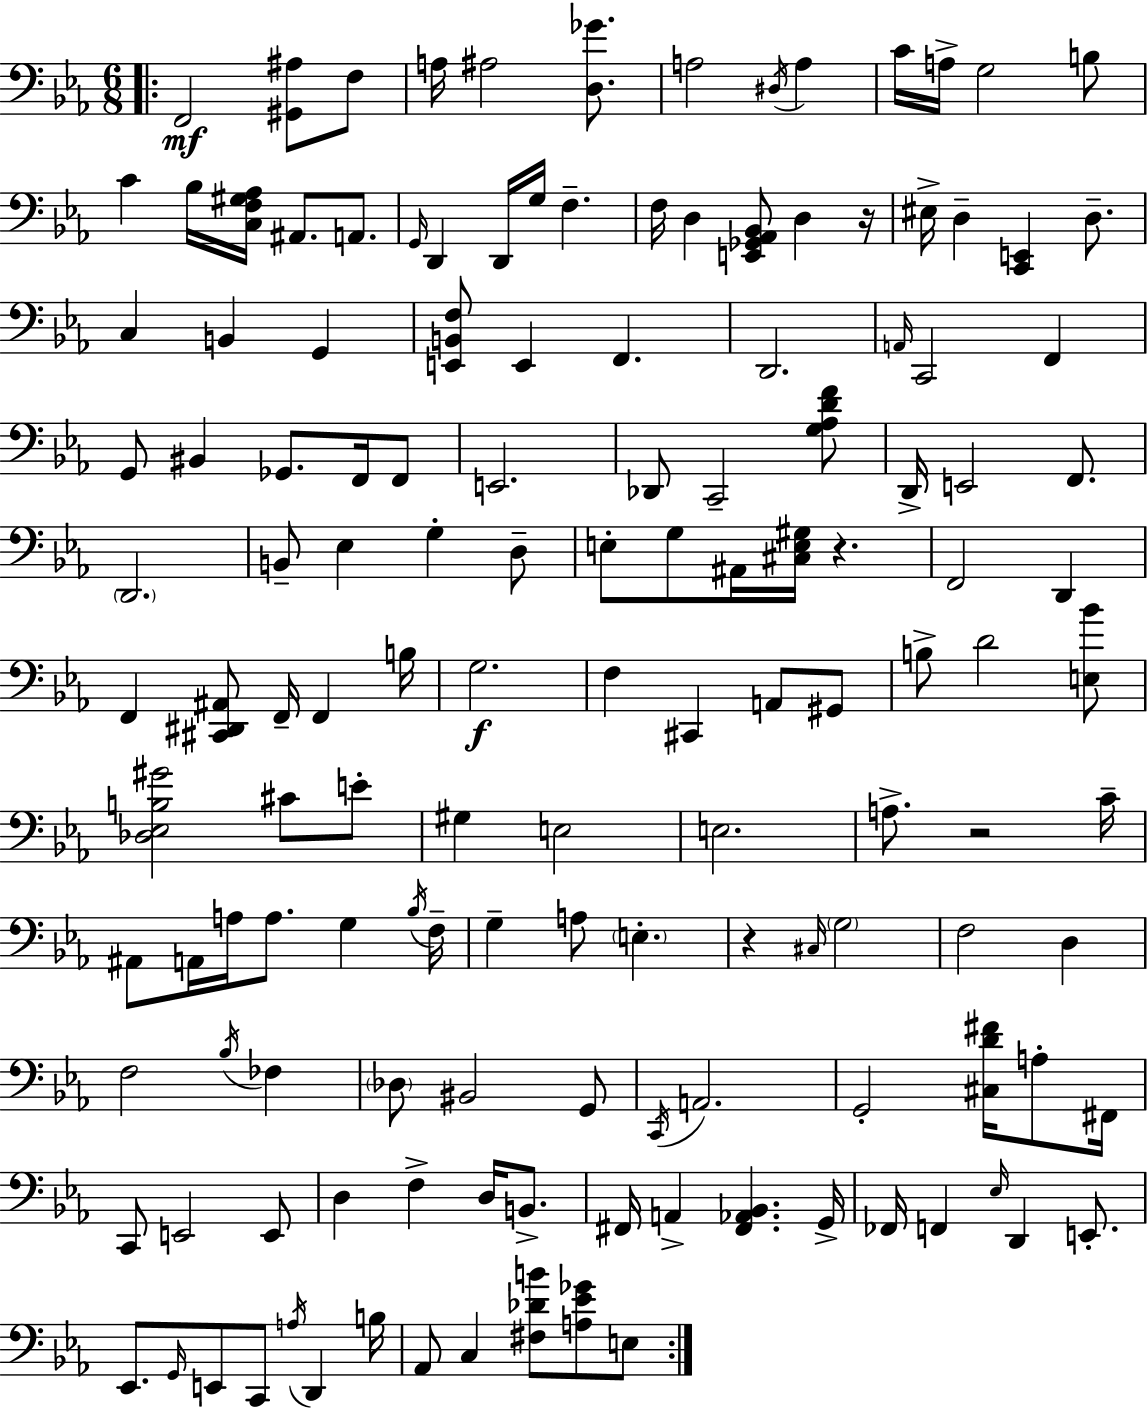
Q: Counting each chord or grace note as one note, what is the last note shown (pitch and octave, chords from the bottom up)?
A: E3